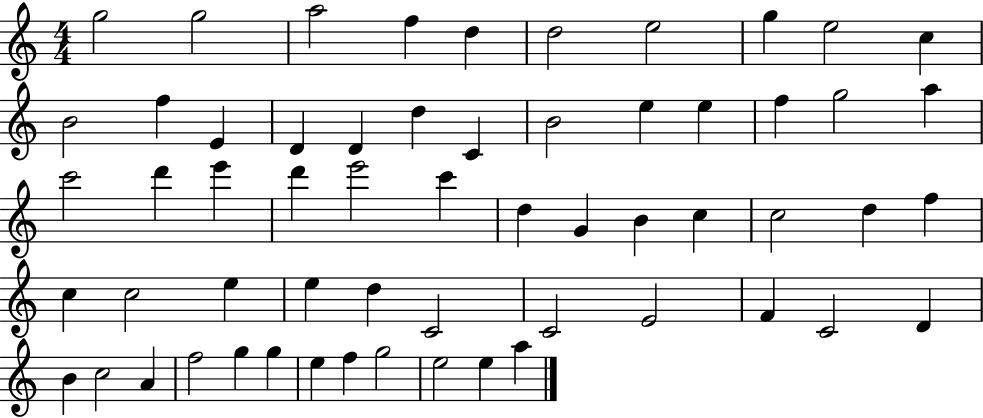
G5/h G5/h A5/h F5/q D5/q D5/h E5/h G5/q E5/h C5/q B4/h F5/q E4/q D4/q D4/q D5/q C4/q B4/h E5/q E5/q F5/q G5/h A5/q C6/h D6/q E6/q D6/q E6/h C6/q D5/q G4/q B4/q C5/q C5/h D5/q F5/q C5/q C5/h E5/q E5/q D5/q C4/h C4/h E4/h F4/q C4/h D4/q B4/q C5/h A4/q F5/h G5/q G5/q E5/q F5/q G5/h E5/h E5/q A5/q